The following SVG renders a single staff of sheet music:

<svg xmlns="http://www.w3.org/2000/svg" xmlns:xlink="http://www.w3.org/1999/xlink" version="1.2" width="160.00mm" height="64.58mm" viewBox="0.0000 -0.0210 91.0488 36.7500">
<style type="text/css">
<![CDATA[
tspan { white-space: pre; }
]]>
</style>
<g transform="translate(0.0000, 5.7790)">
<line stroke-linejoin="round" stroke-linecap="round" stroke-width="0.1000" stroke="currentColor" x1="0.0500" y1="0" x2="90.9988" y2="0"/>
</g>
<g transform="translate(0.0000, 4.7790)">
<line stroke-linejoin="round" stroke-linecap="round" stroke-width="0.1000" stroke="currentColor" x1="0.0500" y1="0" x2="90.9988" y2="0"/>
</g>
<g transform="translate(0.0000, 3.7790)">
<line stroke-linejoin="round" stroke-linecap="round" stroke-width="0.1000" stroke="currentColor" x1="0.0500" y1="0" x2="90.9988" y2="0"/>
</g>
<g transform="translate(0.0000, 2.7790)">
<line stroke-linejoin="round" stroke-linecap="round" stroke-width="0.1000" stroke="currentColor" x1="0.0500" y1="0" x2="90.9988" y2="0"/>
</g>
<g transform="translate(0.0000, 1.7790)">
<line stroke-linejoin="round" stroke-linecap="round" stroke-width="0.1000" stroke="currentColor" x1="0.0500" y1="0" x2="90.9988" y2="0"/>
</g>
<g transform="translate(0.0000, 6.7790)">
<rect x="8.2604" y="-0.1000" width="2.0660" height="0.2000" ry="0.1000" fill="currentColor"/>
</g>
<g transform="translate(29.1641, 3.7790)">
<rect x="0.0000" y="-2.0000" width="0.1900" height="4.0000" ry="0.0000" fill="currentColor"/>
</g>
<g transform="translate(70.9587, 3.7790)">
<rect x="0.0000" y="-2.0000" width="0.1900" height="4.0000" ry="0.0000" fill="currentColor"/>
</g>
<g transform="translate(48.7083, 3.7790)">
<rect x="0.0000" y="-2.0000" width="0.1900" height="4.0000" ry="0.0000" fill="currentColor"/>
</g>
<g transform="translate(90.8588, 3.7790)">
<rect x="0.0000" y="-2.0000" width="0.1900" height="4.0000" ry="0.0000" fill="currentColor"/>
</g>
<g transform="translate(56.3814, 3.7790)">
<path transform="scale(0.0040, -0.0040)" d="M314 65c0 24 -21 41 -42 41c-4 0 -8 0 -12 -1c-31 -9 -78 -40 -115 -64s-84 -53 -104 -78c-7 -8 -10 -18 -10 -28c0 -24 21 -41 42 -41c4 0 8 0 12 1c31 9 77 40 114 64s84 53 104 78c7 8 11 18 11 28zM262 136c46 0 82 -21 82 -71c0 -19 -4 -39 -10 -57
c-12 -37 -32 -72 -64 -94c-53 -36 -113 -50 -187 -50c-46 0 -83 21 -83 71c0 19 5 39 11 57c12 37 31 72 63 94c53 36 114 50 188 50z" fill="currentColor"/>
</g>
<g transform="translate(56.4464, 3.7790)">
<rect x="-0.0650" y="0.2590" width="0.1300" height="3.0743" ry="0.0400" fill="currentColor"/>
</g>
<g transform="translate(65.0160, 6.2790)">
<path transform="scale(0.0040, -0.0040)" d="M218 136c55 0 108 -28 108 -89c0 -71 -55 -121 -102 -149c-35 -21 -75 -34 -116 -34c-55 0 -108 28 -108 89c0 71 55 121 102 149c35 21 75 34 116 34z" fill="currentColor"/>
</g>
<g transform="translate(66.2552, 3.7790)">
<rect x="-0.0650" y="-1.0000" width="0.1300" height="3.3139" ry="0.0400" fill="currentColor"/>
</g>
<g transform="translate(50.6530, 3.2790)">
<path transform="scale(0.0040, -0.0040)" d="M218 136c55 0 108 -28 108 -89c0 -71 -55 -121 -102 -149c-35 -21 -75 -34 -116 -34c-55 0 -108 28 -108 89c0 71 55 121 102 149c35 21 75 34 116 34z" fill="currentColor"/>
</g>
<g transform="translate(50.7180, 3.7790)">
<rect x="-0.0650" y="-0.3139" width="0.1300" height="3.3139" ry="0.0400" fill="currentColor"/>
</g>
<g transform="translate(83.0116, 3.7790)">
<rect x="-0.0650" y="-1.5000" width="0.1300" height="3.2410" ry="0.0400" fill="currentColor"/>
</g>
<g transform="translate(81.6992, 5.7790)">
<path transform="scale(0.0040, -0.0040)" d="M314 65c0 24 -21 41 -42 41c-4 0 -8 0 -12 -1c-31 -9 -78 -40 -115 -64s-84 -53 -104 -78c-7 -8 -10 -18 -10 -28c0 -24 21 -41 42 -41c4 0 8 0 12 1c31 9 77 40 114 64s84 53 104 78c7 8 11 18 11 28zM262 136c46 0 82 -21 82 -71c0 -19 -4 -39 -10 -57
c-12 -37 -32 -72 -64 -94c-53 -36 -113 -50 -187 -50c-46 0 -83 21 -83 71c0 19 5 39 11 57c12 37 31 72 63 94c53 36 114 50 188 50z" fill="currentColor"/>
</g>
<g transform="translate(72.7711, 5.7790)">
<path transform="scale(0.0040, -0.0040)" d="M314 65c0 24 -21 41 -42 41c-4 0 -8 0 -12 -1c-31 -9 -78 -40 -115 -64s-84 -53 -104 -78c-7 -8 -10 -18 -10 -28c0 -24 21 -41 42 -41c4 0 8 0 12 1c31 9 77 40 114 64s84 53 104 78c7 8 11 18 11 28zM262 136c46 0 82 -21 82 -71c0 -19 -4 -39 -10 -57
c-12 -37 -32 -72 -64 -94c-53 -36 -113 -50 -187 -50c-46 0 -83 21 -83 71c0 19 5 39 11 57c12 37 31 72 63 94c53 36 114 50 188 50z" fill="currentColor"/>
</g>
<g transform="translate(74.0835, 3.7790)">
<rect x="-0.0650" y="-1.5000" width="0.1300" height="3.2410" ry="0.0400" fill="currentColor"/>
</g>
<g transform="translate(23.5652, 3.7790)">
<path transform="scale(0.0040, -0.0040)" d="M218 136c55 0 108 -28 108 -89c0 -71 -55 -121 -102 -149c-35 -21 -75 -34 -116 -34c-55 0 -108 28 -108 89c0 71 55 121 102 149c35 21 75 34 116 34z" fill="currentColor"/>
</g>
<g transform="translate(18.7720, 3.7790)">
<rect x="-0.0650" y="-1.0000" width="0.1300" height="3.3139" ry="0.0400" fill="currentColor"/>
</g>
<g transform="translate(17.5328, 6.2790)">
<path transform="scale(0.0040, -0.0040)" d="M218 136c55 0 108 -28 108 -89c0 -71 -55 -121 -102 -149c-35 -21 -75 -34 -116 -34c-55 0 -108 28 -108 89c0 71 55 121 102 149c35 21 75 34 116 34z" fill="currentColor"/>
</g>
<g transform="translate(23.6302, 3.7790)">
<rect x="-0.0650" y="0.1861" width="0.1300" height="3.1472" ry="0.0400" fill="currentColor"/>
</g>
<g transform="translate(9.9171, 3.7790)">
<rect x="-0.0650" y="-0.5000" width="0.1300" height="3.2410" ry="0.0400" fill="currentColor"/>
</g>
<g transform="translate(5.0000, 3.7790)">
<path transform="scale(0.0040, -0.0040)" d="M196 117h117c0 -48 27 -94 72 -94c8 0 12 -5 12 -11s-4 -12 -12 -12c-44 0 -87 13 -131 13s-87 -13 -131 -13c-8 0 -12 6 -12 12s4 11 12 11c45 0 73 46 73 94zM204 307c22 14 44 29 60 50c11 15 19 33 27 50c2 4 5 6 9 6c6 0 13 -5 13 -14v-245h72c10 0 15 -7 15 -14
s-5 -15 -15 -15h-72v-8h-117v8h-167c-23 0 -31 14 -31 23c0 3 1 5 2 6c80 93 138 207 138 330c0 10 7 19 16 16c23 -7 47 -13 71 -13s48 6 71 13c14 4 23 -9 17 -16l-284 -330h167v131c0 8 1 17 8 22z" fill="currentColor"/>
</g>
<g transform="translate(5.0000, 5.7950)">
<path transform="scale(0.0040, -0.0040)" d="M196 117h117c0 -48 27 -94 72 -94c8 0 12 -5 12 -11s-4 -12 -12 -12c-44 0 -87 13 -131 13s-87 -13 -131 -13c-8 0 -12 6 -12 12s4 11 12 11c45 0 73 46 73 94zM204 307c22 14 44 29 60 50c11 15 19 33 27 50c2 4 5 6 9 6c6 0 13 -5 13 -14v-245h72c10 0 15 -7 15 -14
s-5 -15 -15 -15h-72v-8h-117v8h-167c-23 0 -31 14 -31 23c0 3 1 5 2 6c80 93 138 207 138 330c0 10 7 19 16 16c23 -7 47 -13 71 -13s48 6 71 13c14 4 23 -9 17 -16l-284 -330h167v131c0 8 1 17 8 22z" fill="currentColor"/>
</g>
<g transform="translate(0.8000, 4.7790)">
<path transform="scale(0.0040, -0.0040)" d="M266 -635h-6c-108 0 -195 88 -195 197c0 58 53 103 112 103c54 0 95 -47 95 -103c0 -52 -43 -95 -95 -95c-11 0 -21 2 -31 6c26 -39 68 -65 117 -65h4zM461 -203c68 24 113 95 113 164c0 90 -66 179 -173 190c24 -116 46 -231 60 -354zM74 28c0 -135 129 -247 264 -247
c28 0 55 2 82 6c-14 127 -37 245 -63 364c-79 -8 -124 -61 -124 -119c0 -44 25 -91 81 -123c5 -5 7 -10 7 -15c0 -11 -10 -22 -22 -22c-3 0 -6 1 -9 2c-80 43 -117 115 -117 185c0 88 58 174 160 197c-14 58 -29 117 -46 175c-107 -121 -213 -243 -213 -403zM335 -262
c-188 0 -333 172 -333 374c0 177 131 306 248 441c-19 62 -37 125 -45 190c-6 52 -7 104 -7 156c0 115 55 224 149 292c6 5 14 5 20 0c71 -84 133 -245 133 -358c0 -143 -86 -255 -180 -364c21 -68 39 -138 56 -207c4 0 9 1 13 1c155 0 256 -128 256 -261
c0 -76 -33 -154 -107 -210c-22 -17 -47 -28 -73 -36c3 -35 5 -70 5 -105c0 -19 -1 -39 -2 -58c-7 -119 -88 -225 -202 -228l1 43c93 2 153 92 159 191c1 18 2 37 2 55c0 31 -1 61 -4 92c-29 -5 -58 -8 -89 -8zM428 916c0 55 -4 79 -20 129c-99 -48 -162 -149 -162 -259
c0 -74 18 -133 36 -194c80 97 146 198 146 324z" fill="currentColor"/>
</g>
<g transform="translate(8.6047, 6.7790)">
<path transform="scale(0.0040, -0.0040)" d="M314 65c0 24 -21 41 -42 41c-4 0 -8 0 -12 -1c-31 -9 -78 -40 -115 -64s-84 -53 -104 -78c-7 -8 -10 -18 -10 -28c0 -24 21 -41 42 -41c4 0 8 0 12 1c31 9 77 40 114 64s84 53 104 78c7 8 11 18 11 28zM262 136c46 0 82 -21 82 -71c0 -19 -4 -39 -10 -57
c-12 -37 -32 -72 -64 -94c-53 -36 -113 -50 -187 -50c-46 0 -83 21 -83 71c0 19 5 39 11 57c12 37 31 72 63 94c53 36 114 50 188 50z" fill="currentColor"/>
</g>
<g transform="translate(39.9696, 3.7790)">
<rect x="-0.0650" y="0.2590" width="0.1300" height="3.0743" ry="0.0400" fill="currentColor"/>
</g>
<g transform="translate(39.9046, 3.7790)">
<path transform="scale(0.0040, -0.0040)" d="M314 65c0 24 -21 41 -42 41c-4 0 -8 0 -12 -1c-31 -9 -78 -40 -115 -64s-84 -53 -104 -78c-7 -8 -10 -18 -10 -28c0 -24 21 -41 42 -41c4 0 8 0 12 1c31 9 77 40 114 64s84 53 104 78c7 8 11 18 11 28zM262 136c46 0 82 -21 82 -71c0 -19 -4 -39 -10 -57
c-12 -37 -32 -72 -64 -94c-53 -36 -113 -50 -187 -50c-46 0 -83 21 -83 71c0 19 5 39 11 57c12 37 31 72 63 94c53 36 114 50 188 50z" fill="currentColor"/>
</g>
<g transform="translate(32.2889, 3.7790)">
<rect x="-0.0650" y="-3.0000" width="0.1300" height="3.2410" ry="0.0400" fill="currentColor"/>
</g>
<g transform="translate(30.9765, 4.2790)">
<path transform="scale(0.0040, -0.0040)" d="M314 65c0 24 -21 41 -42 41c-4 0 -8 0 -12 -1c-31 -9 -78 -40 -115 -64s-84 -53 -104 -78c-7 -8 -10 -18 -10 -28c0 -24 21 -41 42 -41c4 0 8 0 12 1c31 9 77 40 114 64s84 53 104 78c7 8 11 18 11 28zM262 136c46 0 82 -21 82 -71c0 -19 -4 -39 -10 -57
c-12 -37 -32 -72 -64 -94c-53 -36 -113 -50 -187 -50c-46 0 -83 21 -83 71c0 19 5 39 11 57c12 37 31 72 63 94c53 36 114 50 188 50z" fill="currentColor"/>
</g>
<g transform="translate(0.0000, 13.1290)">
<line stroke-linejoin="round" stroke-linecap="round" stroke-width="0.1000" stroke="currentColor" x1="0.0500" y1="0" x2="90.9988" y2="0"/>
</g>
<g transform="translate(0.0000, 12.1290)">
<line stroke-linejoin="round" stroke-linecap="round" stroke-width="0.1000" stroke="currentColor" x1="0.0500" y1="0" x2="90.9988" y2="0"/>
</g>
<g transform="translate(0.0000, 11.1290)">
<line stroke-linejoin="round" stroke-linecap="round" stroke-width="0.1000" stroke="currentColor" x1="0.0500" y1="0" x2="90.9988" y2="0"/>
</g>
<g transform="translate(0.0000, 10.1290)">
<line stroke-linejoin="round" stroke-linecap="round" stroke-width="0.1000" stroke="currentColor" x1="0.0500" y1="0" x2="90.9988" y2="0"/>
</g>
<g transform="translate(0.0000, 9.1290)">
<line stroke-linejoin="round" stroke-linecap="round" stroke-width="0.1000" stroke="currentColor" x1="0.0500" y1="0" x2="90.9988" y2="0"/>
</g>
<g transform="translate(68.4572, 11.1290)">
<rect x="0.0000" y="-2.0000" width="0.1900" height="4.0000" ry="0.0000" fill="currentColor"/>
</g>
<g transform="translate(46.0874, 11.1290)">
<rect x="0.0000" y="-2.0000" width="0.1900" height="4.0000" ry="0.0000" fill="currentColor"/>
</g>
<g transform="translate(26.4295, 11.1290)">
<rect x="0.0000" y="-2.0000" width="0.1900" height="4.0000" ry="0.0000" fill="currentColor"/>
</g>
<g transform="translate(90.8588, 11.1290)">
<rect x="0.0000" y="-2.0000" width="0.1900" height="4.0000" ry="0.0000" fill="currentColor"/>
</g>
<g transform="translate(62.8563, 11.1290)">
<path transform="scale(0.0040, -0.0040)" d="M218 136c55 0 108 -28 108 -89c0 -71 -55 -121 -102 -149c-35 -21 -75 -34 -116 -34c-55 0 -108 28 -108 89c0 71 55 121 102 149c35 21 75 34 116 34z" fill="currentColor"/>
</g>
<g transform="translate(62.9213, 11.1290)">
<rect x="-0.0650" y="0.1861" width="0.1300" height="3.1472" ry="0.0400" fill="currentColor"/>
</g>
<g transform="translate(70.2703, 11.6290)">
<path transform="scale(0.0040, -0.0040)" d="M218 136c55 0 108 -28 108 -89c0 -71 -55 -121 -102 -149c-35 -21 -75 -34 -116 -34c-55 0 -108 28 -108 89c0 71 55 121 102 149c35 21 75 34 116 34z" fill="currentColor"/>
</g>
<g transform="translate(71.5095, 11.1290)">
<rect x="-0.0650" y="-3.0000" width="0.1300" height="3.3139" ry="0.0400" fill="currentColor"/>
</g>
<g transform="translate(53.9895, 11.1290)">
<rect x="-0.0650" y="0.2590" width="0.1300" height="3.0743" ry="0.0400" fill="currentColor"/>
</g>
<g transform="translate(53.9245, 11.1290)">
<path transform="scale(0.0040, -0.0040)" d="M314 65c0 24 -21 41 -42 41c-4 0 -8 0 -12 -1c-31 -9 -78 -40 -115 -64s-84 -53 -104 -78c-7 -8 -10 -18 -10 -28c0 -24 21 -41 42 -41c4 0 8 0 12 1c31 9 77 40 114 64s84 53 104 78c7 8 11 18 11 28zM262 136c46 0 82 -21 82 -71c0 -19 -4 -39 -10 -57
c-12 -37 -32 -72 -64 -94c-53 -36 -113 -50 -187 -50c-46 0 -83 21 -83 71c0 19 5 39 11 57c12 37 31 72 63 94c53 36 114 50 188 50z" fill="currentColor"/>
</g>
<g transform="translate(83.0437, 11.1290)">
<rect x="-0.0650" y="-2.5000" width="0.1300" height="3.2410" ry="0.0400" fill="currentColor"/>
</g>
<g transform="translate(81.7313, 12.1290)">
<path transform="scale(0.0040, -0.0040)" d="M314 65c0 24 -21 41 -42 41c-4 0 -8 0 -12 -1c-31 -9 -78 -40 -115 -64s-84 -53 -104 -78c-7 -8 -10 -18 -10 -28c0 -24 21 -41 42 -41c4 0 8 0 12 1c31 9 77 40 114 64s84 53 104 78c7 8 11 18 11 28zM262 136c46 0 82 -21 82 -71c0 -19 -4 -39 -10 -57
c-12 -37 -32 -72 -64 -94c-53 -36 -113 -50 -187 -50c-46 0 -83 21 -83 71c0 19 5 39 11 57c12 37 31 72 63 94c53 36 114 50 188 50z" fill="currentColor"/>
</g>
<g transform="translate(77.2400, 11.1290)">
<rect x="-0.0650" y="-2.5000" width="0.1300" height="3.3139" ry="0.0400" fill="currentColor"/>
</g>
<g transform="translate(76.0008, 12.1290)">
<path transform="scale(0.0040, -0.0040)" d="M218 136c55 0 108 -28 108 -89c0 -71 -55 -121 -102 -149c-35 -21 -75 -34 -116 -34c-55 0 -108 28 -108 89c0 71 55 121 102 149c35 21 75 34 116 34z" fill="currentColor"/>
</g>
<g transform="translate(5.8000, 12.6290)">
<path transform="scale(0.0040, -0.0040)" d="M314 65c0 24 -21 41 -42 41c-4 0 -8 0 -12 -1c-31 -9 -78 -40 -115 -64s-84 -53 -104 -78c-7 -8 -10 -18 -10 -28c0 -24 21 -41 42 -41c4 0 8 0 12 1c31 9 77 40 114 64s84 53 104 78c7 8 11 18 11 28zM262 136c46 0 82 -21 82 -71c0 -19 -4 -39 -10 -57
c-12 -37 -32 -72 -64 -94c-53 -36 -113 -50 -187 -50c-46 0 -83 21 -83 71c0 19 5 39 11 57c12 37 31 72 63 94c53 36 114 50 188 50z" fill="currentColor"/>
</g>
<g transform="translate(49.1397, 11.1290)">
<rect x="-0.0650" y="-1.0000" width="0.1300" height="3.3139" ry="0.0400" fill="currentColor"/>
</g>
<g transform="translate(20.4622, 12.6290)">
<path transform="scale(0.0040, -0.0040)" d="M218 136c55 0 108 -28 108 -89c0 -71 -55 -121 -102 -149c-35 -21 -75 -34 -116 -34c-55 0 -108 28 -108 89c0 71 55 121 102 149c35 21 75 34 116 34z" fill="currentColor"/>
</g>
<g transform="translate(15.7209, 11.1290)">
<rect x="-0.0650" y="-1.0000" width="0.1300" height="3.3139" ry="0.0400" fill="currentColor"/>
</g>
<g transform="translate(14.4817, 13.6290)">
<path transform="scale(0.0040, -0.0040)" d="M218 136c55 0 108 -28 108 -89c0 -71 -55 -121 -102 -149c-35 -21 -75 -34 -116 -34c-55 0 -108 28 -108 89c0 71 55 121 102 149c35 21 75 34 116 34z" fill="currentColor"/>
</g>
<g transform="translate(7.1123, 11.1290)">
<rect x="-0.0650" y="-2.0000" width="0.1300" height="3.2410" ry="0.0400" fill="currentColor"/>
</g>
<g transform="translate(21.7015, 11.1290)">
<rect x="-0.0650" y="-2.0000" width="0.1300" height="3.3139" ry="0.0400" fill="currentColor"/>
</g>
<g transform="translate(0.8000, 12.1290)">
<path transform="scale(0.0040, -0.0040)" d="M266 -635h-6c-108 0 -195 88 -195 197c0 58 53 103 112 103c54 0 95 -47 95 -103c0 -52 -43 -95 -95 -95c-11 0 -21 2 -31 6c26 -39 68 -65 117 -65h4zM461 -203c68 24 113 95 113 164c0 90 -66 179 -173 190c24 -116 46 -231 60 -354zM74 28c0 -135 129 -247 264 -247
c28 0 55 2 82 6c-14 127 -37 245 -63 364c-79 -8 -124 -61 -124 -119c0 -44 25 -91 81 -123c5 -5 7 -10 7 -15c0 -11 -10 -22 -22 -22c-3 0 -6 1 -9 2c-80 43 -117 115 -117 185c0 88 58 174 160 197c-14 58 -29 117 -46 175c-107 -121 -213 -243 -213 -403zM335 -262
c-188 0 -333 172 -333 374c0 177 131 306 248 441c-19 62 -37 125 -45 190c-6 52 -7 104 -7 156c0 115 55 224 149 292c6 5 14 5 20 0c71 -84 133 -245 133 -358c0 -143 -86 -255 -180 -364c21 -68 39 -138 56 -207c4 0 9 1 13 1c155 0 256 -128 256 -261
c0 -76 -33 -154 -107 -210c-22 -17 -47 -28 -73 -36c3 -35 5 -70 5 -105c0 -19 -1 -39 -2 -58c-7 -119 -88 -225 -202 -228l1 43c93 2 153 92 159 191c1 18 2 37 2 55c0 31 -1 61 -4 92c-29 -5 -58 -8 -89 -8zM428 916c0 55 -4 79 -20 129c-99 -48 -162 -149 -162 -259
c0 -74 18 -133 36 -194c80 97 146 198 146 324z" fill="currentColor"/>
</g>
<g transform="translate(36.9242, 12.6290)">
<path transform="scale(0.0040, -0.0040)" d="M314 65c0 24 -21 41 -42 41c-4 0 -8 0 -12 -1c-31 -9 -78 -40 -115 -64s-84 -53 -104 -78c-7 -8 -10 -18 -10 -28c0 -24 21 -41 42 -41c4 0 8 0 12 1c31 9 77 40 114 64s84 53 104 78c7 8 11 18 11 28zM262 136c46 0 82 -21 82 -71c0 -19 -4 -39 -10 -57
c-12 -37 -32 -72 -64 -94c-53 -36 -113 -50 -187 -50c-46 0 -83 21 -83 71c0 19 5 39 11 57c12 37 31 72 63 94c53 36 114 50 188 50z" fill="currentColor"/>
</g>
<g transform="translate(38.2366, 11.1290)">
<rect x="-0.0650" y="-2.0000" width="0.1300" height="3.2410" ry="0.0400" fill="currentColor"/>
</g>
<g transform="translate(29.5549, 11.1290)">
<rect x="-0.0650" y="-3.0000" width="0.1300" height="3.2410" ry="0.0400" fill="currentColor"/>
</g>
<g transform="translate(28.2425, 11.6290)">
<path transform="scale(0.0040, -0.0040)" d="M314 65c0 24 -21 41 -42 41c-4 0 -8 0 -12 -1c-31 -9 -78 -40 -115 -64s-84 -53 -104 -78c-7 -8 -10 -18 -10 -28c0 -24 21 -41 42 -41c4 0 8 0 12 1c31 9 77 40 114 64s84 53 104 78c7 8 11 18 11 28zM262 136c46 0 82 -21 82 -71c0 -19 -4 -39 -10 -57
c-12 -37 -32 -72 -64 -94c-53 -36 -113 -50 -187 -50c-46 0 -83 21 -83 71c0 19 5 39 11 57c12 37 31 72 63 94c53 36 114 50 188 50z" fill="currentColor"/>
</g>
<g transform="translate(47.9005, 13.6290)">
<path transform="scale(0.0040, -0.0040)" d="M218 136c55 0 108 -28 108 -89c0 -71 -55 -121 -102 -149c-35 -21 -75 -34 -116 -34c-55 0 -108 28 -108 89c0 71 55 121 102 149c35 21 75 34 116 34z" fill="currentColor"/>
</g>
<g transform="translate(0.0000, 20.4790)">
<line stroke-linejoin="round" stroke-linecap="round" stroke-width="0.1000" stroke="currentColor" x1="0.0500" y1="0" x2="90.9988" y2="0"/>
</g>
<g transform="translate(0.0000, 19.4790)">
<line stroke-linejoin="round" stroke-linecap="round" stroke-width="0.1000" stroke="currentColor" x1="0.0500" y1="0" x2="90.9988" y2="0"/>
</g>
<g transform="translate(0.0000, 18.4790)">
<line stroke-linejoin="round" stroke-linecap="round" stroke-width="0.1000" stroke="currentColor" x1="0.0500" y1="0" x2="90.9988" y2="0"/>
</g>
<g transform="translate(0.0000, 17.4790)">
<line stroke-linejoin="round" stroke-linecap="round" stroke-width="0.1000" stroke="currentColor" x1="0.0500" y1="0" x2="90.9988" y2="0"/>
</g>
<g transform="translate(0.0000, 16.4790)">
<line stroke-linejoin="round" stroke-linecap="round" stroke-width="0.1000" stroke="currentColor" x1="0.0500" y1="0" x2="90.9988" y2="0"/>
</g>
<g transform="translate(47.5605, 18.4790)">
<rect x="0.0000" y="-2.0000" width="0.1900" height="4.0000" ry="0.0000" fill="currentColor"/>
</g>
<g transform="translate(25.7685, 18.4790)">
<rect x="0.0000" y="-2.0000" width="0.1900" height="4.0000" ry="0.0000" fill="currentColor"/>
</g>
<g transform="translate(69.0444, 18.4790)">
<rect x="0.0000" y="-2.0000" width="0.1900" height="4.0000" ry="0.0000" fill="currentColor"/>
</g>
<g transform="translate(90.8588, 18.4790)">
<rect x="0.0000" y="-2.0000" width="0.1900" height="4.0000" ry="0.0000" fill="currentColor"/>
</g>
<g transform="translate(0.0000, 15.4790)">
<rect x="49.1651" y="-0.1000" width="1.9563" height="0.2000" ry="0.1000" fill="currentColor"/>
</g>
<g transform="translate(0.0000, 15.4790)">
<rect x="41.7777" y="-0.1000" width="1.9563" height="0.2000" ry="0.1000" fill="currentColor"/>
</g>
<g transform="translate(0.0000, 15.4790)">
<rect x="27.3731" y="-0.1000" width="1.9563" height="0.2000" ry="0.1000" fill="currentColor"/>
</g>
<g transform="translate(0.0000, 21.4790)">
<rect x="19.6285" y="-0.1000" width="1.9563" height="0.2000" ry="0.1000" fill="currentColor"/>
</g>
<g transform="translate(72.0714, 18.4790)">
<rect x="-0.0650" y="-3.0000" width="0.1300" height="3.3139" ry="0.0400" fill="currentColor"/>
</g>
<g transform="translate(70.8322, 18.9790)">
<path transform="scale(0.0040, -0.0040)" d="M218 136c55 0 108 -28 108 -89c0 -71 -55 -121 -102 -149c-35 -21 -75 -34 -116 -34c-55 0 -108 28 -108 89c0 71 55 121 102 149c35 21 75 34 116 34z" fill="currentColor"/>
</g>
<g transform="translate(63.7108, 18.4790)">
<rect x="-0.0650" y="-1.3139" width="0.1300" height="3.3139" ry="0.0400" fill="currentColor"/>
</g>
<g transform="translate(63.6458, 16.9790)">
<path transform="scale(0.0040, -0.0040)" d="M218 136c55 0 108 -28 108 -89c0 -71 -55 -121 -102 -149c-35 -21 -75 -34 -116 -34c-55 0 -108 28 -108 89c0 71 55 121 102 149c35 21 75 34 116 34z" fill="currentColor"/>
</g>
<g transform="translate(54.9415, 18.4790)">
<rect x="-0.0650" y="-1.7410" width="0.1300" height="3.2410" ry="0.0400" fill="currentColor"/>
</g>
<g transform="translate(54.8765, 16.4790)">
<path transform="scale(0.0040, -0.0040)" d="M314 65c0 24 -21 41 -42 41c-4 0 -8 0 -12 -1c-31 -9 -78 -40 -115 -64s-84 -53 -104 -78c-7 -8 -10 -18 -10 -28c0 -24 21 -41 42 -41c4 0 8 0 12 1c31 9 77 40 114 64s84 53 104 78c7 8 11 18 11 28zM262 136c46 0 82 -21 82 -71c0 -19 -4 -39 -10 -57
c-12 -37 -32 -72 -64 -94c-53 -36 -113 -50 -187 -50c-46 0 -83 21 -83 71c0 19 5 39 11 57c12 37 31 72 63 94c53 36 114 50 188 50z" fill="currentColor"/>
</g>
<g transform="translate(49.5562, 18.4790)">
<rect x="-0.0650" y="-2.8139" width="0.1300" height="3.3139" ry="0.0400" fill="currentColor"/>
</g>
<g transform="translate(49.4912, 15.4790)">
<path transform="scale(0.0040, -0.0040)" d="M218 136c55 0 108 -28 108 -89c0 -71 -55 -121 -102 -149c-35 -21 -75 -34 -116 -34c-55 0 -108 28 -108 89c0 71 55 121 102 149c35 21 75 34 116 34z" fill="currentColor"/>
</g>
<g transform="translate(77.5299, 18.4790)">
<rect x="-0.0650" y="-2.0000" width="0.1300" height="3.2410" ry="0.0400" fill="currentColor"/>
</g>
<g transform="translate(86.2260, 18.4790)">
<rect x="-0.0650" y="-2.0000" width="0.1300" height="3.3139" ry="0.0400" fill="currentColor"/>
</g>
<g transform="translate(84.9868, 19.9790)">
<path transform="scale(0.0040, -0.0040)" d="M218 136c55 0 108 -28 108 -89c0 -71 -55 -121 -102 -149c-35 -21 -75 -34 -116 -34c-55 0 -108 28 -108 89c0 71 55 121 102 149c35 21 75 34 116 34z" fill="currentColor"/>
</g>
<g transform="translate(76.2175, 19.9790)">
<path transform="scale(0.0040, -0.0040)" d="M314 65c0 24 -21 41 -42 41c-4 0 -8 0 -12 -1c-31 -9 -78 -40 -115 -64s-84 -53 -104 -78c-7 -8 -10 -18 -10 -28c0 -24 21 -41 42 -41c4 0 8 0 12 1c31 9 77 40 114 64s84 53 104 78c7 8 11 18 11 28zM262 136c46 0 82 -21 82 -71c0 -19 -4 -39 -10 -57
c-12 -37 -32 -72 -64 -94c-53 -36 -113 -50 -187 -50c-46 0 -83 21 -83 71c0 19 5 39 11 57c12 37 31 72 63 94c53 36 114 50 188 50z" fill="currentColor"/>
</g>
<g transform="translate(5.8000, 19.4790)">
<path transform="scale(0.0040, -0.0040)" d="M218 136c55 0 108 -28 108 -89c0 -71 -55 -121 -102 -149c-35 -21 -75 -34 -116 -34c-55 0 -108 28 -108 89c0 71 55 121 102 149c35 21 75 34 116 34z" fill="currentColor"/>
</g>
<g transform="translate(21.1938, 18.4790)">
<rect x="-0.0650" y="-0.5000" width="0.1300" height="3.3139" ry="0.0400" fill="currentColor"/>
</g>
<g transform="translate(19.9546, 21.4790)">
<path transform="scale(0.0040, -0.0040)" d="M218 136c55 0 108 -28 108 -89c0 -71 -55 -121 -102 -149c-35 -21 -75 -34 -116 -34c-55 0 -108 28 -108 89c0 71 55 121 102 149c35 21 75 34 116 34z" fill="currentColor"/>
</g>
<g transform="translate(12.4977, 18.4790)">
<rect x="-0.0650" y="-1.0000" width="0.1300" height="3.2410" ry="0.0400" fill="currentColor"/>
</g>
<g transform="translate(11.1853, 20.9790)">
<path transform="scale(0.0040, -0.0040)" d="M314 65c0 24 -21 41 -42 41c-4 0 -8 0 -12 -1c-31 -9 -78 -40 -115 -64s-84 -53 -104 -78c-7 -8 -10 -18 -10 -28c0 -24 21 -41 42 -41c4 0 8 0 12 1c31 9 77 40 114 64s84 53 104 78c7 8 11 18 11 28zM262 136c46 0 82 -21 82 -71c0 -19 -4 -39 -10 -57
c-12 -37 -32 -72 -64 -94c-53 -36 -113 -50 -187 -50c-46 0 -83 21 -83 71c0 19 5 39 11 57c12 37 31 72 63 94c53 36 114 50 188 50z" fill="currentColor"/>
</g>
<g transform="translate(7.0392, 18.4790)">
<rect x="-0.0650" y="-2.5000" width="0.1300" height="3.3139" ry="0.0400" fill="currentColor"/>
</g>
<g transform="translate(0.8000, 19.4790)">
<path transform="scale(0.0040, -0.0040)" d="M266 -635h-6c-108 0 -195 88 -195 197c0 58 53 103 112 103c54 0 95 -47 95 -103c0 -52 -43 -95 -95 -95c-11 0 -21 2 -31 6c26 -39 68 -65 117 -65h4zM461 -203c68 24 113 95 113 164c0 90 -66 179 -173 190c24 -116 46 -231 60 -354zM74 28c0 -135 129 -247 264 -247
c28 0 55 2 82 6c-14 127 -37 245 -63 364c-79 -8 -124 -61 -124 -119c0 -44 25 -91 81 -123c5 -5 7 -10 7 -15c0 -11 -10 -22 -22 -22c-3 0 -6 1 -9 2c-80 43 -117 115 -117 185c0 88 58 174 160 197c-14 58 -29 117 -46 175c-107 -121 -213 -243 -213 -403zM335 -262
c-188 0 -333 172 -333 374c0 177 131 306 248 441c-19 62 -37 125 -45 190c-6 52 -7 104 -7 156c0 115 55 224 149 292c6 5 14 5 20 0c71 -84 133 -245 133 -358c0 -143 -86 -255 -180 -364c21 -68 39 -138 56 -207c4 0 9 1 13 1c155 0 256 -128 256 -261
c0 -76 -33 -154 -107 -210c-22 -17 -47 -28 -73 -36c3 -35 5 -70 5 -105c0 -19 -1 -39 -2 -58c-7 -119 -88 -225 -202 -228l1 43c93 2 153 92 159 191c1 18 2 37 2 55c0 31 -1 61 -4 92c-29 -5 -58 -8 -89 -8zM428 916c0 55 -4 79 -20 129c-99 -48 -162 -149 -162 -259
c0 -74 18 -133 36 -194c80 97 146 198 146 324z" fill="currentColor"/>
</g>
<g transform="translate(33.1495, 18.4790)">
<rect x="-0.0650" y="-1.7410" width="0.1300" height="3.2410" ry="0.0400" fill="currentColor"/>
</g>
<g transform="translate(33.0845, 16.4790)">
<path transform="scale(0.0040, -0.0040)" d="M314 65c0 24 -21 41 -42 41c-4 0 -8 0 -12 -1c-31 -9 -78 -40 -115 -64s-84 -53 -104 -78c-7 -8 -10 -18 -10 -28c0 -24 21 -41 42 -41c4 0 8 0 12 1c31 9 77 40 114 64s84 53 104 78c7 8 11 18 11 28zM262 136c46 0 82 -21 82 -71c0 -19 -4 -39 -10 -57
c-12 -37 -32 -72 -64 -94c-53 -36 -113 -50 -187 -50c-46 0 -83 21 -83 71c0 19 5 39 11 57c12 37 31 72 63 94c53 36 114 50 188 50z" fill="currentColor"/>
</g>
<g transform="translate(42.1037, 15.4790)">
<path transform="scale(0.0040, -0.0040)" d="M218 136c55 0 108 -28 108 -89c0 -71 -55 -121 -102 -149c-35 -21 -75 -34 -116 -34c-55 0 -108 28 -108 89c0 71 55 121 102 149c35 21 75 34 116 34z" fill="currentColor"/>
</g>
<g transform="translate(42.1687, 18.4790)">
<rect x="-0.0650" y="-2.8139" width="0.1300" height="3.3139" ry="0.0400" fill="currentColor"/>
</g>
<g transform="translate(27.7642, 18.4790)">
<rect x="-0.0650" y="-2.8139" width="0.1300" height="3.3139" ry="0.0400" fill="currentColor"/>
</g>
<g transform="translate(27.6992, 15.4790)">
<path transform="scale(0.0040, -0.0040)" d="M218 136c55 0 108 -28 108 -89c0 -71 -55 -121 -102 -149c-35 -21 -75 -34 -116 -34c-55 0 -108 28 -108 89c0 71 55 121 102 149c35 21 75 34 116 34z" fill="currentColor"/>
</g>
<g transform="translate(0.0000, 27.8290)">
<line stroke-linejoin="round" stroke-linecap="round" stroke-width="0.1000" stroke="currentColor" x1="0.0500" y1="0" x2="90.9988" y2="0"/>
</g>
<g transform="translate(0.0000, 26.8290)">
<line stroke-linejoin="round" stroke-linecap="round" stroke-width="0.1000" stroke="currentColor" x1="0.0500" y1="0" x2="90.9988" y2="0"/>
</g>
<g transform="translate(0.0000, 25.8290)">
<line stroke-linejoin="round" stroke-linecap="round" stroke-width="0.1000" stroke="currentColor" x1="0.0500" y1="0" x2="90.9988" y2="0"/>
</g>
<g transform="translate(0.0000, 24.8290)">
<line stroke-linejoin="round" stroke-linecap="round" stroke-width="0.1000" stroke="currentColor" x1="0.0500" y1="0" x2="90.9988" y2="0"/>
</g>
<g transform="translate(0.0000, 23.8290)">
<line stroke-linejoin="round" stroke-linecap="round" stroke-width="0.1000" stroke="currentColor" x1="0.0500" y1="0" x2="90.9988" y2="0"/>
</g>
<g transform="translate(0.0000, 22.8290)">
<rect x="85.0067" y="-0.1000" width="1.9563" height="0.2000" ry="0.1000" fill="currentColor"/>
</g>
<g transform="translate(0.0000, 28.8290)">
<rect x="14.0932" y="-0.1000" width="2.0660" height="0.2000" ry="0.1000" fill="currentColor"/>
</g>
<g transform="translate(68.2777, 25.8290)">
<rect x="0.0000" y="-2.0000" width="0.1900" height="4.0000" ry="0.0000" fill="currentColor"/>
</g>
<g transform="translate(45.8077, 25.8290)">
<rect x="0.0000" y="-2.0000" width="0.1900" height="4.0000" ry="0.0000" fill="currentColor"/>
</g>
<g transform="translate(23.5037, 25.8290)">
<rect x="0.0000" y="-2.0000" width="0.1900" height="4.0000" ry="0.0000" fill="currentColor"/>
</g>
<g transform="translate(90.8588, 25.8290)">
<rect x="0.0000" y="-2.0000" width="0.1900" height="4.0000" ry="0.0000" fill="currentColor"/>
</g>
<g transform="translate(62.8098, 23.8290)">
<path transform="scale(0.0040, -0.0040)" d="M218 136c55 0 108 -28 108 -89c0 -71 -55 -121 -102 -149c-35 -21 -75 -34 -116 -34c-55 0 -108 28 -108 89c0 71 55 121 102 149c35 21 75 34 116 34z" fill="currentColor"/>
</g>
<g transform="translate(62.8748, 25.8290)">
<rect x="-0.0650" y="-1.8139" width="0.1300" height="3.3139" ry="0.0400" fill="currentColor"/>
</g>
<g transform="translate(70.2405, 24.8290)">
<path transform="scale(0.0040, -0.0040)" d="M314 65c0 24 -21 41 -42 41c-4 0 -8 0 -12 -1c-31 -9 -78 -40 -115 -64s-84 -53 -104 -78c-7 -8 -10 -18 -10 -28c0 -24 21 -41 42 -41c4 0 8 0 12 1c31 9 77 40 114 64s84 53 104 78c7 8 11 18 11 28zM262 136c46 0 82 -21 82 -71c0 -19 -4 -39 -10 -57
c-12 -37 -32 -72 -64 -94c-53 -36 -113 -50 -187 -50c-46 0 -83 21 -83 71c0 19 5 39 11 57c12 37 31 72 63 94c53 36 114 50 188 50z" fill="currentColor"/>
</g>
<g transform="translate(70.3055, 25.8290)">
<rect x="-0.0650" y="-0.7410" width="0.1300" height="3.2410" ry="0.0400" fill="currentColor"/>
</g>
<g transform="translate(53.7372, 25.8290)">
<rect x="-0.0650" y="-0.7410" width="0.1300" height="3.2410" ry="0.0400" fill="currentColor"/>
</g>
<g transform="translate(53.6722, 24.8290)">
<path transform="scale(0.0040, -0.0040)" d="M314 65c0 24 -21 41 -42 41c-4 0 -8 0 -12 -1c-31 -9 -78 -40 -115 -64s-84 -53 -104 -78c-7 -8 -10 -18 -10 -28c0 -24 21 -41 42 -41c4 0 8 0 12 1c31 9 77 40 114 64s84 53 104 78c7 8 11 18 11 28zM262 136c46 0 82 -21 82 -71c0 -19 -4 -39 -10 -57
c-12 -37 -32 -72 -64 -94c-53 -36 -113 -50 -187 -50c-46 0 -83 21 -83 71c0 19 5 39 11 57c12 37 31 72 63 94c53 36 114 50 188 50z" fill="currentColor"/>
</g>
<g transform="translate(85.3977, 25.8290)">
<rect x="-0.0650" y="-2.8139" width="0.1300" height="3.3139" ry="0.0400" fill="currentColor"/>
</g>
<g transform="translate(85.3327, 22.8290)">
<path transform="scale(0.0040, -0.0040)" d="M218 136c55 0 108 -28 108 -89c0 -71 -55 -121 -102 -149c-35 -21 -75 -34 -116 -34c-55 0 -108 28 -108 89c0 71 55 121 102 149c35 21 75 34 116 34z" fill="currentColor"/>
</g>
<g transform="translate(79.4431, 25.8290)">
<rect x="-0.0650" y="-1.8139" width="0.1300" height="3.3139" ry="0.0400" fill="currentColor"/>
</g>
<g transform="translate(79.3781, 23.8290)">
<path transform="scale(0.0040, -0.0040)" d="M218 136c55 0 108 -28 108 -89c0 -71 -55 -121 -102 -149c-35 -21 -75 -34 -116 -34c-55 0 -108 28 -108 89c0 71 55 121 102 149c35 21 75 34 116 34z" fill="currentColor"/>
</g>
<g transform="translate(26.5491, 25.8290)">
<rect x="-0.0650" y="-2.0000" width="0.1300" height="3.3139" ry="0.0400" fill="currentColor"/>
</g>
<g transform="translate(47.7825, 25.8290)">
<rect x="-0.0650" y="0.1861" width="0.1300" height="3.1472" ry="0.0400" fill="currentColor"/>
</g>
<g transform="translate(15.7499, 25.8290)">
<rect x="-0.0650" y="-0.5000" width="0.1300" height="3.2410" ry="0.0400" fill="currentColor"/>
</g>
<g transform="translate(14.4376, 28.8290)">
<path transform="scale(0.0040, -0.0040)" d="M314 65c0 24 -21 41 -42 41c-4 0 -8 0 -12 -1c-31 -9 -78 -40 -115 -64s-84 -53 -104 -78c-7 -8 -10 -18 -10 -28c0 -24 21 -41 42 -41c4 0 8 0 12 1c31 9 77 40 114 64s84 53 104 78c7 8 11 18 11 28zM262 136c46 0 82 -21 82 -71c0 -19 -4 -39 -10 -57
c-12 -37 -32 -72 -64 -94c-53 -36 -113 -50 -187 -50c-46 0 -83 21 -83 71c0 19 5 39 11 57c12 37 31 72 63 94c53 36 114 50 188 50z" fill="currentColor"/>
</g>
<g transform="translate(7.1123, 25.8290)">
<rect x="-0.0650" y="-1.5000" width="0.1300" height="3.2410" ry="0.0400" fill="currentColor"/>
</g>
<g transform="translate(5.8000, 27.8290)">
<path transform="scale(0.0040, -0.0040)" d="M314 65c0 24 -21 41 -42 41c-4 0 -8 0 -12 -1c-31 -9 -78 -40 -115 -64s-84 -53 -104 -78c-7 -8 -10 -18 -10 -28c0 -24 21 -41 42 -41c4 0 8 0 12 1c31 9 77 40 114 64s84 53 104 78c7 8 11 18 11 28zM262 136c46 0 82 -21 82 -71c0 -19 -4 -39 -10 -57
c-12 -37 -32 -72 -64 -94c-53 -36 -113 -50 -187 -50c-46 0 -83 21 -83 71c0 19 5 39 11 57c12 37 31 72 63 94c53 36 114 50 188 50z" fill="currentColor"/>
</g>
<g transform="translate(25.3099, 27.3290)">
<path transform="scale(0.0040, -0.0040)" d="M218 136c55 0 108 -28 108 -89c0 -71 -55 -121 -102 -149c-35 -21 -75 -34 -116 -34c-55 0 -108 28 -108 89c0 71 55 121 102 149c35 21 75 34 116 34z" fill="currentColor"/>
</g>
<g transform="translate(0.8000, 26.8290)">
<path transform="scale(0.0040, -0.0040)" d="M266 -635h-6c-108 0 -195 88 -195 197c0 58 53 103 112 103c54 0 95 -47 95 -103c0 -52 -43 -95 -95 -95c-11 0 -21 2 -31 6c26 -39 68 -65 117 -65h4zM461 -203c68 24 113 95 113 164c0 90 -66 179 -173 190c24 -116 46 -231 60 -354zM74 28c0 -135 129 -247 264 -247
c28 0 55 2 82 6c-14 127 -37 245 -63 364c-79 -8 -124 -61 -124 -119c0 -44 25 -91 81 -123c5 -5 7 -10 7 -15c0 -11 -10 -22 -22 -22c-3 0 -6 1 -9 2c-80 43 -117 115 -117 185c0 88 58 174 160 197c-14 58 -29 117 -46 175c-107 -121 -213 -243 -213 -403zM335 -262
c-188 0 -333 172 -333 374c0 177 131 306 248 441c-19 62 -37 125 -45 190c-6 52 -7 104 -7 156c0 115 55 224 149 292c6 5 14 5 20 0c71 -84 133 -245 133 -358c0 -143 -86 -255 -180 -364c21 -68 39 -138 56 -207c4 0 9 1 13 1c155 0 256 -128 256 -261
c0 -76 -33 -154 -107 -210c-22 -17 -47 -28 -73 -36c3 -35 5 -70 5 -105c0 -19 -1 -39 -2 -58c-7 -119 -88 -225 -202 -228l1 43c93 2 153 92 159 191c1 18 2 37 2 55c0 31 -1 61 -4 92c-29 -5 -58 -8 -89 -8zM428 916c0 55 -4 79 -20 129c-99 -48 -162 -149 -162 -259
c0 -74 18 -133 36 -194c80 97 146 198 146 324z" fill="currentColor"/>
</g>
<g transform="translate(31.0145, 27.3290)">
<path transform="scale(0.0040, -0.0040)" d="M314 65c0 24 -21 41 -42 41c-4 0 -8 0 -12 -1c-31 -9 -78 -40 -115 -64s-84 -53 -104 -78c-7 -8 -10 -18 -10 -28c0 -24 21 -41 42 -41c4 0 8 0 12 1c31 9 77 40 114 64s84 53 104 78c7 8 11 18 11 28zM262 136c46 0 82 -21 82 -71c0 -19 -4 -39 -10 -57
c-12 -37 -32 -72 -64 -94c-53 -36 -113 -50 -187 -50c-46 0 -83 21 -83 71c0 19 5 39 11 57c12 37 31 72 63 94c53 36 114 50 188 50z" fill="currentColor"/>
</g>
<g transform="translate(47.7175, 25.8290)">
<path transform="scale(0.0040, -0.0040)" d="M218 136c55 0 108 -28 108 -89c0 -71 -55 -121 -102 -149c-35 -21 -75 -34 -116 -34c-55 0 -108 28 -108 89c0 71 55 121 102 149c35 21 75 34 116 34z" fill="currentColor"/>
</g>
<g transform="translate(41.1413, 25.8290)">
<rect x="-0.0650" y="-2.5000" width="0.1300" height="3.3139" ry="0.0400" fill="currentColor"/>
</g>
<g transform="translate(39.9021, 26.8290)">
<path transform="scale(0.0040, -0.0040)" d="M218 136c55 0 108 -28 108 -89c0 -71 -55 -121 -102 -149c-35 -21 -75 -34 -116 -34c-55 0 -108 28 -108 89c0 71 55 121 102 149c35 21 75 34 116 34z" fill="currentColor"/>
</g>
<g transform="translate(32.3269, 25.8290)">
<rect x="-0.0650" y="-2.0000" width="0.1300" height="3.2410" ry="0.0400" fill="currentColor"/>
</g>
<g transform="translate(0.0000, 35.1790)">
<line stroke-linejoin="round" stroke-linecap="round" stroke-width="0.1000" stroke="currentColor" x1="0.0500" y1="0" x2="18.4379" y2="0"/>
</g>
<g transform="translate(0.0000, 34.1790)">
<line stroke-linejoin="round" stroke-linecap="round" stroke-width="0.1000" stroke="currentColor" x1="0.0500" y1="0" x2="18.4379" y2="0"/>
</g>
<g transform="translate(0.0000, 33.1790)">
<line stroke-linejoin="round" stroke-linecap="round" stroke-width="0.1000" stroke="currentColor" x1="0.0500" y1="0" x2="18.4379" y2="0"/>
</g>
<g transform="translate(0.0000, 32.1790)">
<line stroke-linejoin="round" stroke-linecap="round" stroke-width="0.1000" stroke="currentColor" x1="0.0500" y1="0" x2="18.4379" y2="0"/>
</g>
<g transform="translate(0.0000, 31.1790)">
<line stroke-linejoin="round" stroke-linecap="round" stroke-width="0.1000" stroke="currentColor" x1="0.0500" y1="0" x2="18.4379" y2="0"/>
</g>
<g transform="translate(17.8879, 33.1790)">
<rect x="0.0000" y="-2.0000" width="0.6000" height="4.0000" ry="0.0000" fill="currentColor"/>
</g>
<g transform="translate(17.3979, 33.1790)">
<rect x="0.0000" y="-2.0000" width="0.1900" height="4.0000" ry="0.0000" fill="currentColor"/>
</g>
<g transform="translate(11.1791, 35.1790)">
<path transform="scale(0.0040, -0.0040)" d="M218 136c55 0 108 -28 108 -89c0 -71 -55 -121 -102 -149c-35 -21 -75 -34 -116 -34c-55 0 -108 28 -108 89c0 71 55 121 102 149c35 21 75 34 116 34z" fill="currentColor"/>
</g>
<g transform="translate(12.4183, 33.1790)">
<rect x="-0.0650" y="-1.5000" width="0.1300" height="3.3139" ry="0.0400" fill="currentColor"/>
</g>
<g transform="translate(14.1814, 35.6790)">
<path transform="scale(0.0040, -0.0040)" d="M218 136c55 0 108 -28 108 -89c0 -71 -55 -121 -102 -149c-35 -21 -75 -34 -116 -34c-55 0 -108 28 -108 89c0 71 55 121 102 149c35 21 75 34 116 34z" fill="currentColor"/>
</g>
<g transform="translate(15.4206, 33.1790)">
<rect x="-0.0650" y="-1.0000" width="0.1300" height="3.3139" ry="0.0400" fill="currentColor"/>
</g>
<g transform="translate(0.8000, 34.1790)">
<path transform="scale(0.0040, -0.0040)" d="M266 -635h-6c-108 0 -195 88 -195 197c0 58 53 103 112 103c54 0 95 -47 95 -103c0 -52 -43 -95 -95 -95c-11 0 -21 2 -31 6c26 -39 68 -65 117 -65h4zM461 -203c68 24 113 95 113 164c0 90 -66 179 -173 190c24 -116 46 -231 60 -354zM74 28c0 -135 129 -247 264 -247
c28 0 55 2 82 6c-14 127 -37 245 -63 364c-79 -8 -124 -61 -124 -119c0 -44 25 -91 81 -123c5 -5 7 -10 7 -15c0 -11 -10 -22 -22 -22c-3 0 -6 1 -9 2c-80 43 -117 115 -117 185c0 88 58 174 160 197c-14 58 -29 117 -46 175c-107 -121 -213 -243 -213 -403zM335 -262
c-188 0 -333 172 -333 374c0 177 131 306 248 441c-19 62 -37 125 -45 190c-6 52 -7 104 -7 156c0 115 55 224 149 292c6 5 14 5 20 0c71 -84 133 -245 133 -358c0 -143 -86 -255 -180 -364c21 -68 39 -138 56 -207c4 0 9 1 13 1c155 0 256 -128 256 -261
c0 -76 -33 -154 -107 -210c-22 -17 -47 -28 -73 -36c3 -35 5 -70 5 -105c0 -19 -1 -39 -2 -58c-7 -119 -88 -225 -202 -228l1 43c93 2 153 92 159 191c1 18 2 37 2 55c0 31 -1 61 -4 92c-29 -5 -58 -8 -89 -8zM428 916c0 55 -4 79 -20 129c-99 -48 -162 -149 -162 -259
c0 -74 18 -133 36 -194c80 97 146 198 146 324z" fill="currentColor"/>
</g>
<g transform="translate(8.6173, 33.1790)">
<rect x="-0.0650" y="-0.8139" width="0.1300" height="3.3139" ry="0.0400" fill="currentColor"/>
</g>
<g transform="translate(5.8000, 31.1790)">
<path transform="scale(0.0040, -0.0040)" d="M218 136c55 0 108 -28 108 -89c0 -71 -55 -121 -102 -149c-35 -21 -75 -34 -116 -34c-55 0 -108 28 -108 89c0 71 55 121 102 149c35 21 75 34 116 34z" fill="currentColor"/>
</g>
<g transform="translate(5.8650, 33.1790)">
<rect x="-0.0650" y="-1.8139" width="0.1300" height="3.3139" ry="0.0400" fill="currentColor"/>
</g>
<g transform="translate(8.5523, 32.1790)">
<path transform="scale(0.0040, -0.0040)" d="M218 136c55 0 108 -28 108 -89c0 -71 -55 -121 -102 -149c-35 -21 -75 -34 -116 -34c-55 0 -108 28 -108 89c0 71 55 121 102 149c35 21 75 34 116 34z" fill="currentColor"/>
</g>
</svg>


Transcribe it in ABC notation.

X:1
T:
M:4/4
L:1/8
K:C
C4 D2 B2 | A4 B4 | c2 B4 D2 | E4 E4 |
F4 D2 F2 | A4 F4 | D2 B4 B2 | A2 G2 G4 |
G2 D4 C2 | a2 f4 a2 | a2 f4 e2 | A2 F4 F2 |
E4 C4 | F2 F4 G2 | B2 d4 f2 | d4 f2 a2 |
f2 d2 E2 D2 |]